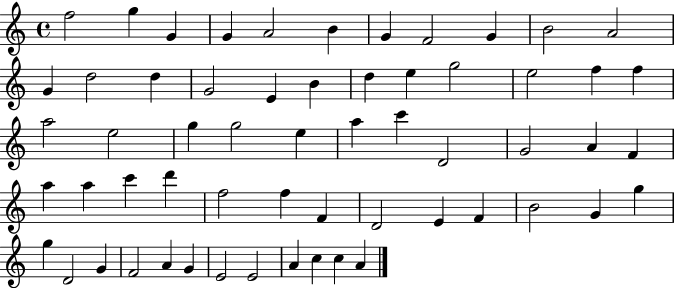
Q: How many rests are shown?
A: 0